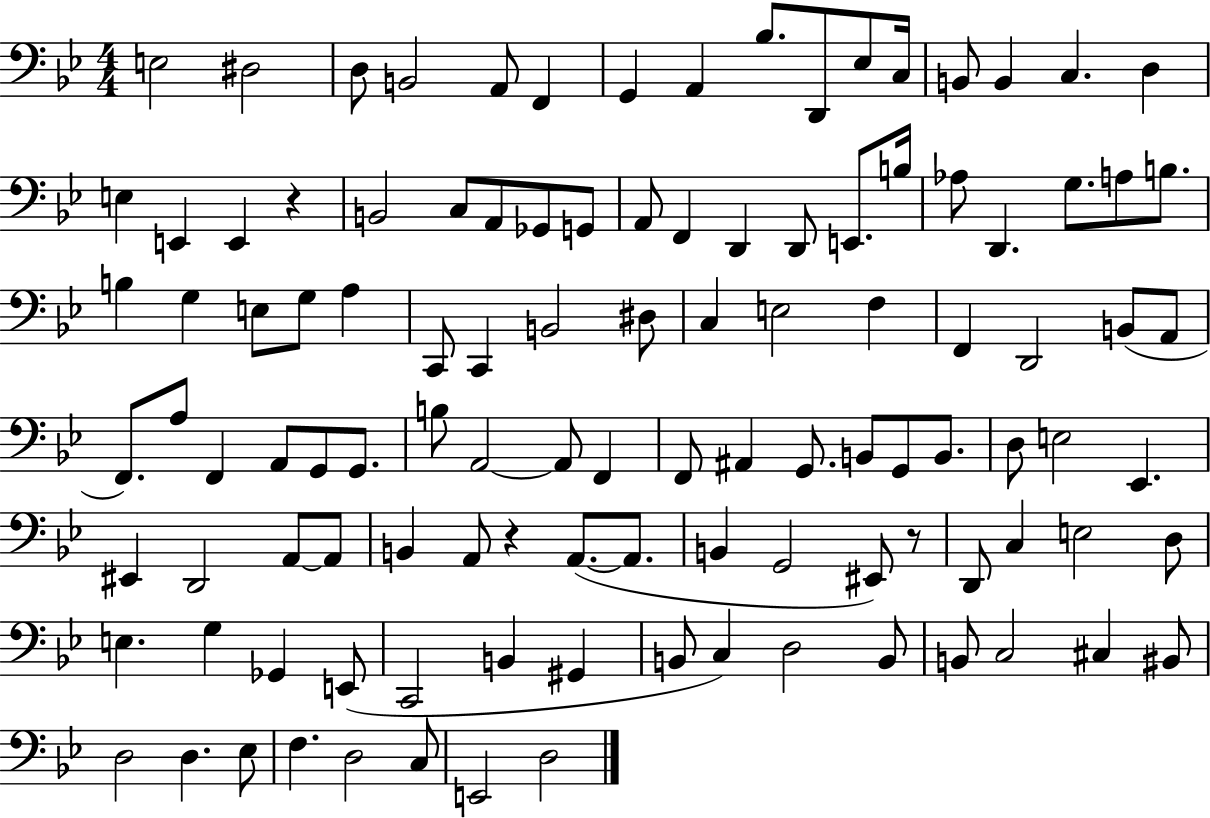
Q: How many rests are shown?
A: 3